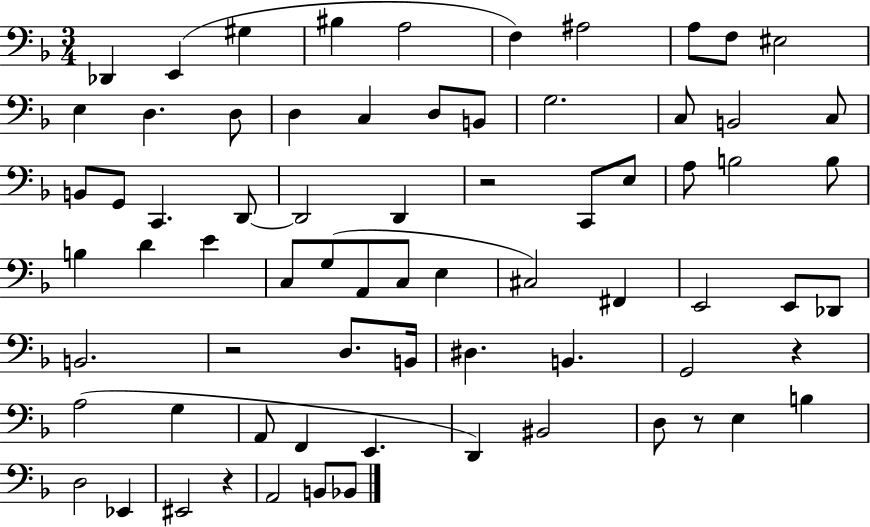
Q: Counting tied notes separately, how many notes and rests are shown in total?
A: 72